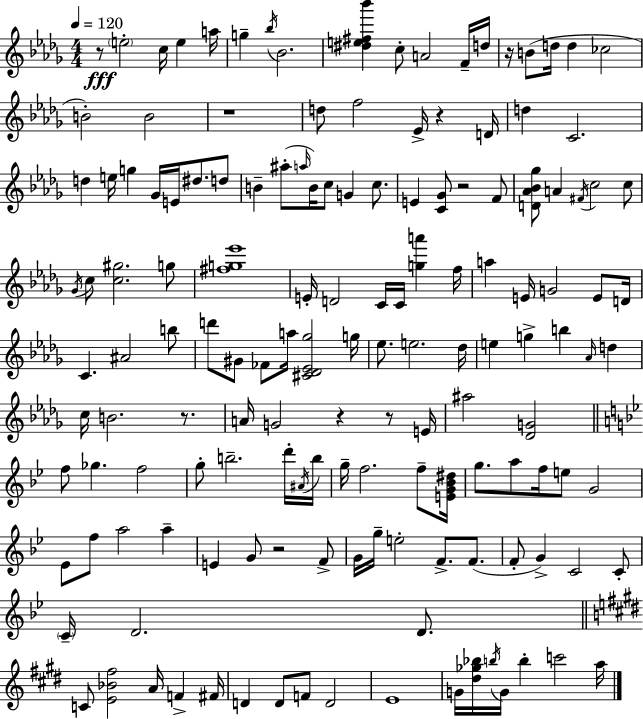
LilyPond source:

{
  \clef treble
  \numericTimeSignature
  \time 4/4
  \key bes \minor
  \tempo 4 = 120
  r8\fff \parenthesize e''2-. c''16 e''4 a''16 | g''4-- \acciaccatura { bes''16 } bes'2. | <dis'' e'' fis'' bes'''>4 c''8-. a'2 f'16-- d''16 | r16 b'8( d''16 d''4 ces''2 | \break b'2-.) b'2 | r1 | d''8 f''2 ees'16-> r4 d'16 | d''4 c'2. | \break d''4 e''16 g''4 ges'16 e'16 dis''8. d''8 | b'4-- ais''8-.( \grace { a''16 } b'16) c''8 g'4 c''8. | e'4 <c' ges'>8 r2 f'8 | <d' aes' bes' ges''>8 a'4 \acciaccatura { fis'16 } c''2 c''8 | \break \acciaccatura { ges'16 } c''8 <c'' gis''>2. g''8 | <fis'' g'' ees'''>1 | e'16-. d'2 c'16 c'16 <g'' a'''>4 f''16 | a''4 e'16 g'2 e'8 d'16 | \break c'4. ais'2 b''8 | d'''8 gis'8 fes'8 a''16 <cis' des' ees' ges''>2 g''16 | ees''8. e''2. des''16 | e''4 g''4-> b''4 \grace { aes'16 } d''4 | \break c''16 b'2. r8. | a'16 g'2 r4 r8 e'16 | ais''2 <des' g'>2 | \bar "||" \break \key bes \major f''8 ges''4. f''2 | g''8-. b''2.-- d'''16-. \acciaccatura { ais'16 } b''16 | g''16-- f''2. f''8-- <e' g' bes' dis''>16 | g''8. a''8 f''16 e''8 g'2 | \break ees'8 f''8 a''2 a''4-- | e'4 g'8 r2 f'8-> | g'16 g''16-- e''2-. f'8.-> f'8.( | f'8-. g'4->) c'2 c'8-. | \break \parenthesize c'16-- d'2. d'8. | \bar "||" \break \key e \major c'8 <e' bes' fis''>2 a'16 f'4-> fis'16 | d'4 d'8 f'8 d'2 | e'1 | g'16 <dis'' ges'' bes''>16 \acciaccatura { b''16 } g'16 b''4-. c'''2 a''16 | \break \bar "|."
}